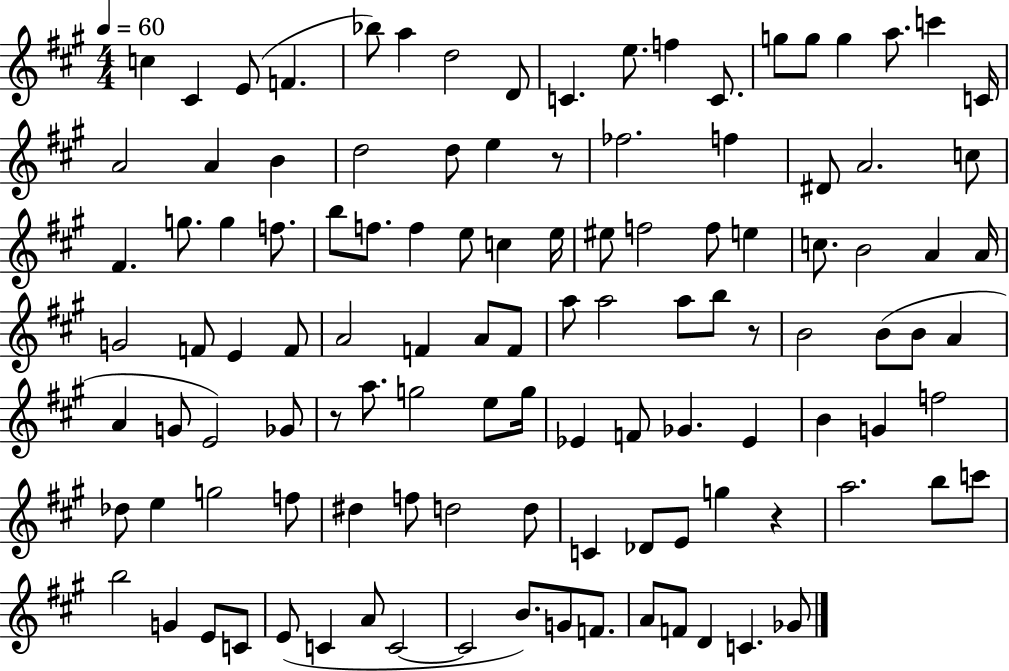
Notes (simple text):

C5/q C#4/q E4/e F4/q. Bb5/e A5/q D5/h D4/e C4/q. E5/e. F5/q C4/e. G5/e G5/e G5/q A5/e. C6/q C4/s A4/h A4/q B4/q D5/h D5/e E5/q R/e Fb5/h. F5/q D#4/e A4/h. C5/e F#4/q. G5/e. G5/q F5/e. B5/e F5/e. F5/q E5/e C5/q E5/s E#5/e F5/h F5/e E5/q C5/e. B4/h A4/q A4/s G4/h F4/e E4/q F4/e A4/h F4/q A4/e F4/e A5/e A5/h A5/e B5/e R/e B4/h B4/e B4/e A4/q A4/q G4/e E4/h Gb4/e R/e A5/e. G5/h E5/e G5/s Eb4/q F4/e Gb4/q. Eb4/q B4/q G4/q F5/h Db5/e E5/q G5/h F5/e D#5/q F5/e D5/h D5/e C4/q Db4/e E4/e G5/q R/q A5/h. B5/e C6/e B5/h G4/q E4/e C4/e E4/e C4/q A4/e C4/h C4/h B4/e. G4/e F4/e. A4/e F4/e D4/q C4/q. Gb4/e